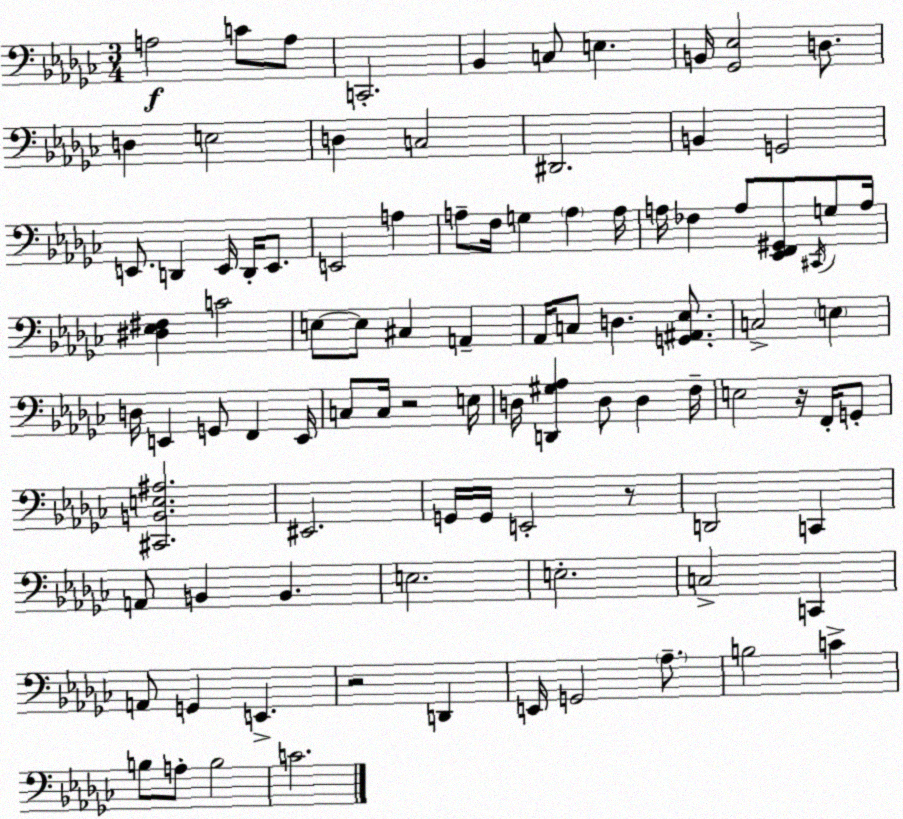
X:1
T:
M:3/4
L:1/8
K:Ebm clef=bass
!f!=A,4 =C =A, | .=C,,6 | B,,2 =C, =E,3 | =B,,/2 [G,,E,]4 =D,3/2 |
=D,2 =E,4 | =D,2 =C,4 | ^D,,6 | =B,,2 =G,,4 |
=E,,3/2 =D,,2 =E,,/2 .=D,,/2 =E,,3/2 | =E,,4 =A,2 | !tenuto!=A, F,/2 =G,2 =A,2 =A,/2 | =A,/2 _F,2 =A, [E,,=F,,^G,,] {/^C,,/2} =G, =A,/2 |
[^D,E,^F,]2 =C4 | =E,- =E, ^C,2 !tenuto!=A,,2 | A,,/2 =C, =D,3 [=G,,^A,,E,]3/2 | !accent!=C,4 =E,2 |
=D,/2 =E,,2 =G,, F,,2 =E,,/2 | =C, =C,/2 z4 =E,/2 | =D,/2 [=D,,^G,A,]2 =D, =D,2 !tenuto!F,/2 | =E,4 z/2 .F,,/2 .=G,, |
[^C,,=B,,=E,^A,]6 | ^E,,6 | =G,,/2 =G,,/2 .=E,,4 z | =D,,4 =C,,2 |
=A,, =B,,2 =B,,3 | =E,6 | .=E,6 | !accent!=C,4 =C,,2 |
=A,, =G,,2 !accent!=E,,3 | z4 =D,,2 | =E,,/2 =G,,4 !tenuto!A,3/2 | =B,4 !accent!=C2 |
=B, .=A, =B,4 | =C6 |]